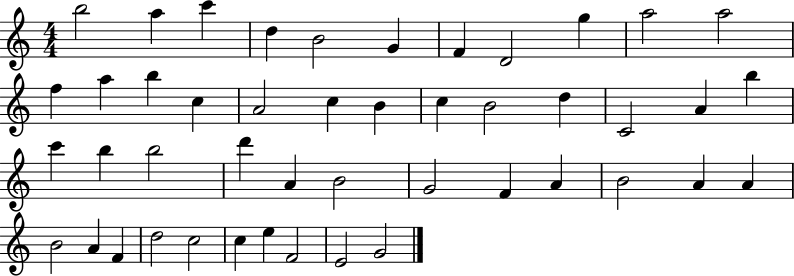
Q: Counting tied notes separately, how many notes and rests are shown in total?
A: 46